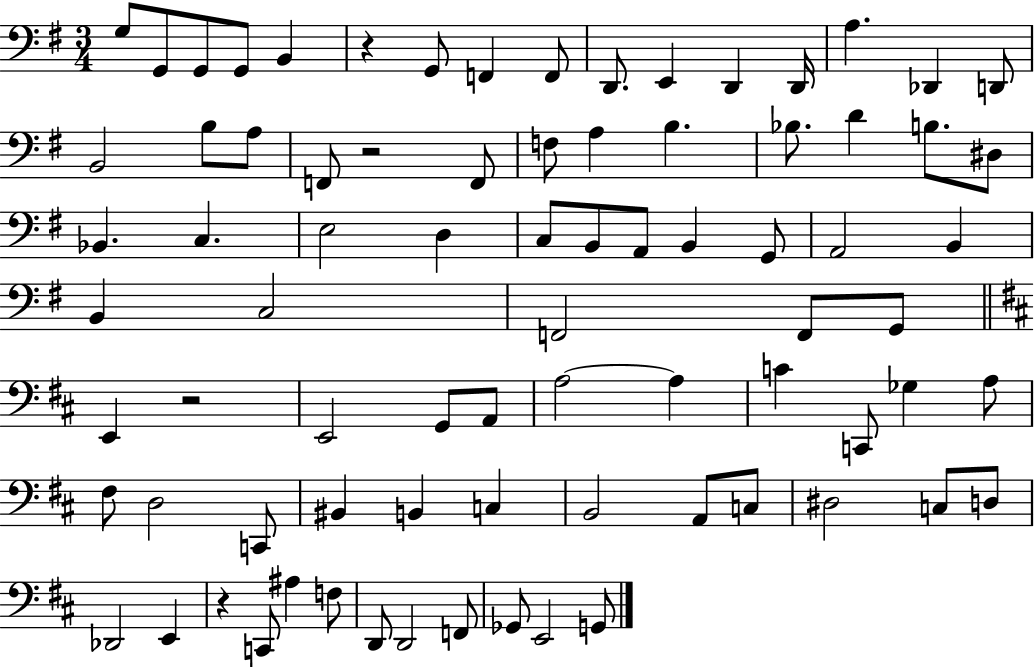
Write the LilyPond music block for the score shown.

{
  \clef bass
  \numericTimeSignature
  \time 3/4
  \key g \major
  g8 g,8 g,8 g,8 b,4 | r4 g,8 f,4 f,8 | d,8. e,4 d,4 d,16 | a4. des,4 d,8 | \break b,2 b8 a8 | f,8 r2 f,8 | f8 a4 b4. | bes8. d'4 b8. dis8 | \break bes,4. c4. | e2 d4 | c8 b,8 a,8 b,4 g,8 | a,2 b,4 | \break b,4 c2 | f,2 f,8 g,8 | \bar "||" \break \key b \minor e,4 r2 | e,2 g,8 a,8 | a2~ a4 | c'4 c,8 ges4 a8 | \break fis8 d2 c,8 | bis,4 b,4 c4 | b,2 a,8 c8 | dis2 c8 d8 | \break des,2 e,4 | r4 c,8 ais4 f8 | d,8 d,2 f,8 | ges,8 e,2 g,8 | \break \bar "|."
}